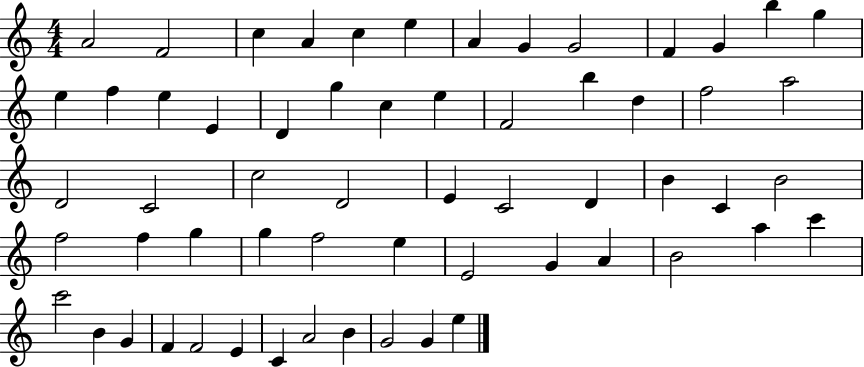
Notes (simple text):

A4/h F4/h C5/q A4/q C5/q E5/q A4/q G4/q G4/h F4/q G4/q B5/q G5/q E5/q F5/q E5/q E4/q D4/q G5/q C5/q E5/q F4/h B5/q D5/q F5/h A5/h D4/h C4/h C5/h D4/h E4/q C4/h D4/q B4/q C4/q B4/h F5/h F5/q G5/q G5/q F5/h E5/q E4/h G4/q A4/q B4/h A5/q C6/q C6/h B4/q G4/q F4/q F4/h E4/q C4/q A4/h B4/q G4/h G4/q E5/q